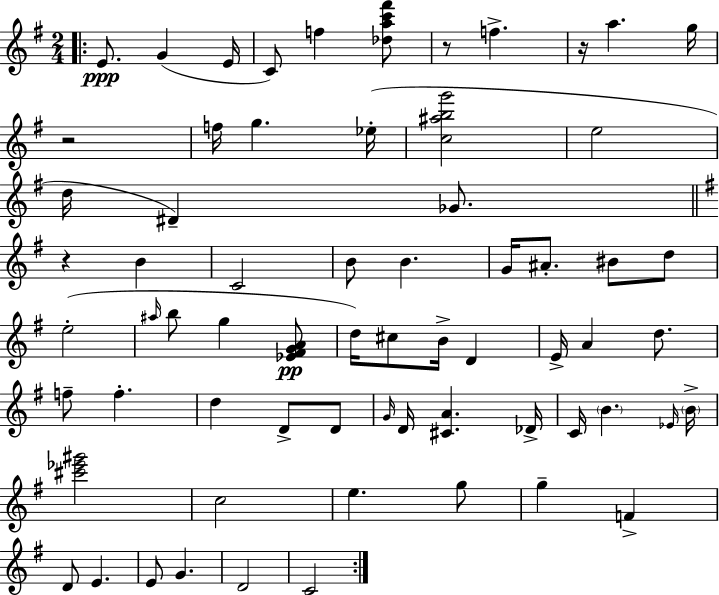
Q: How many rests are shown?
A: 4